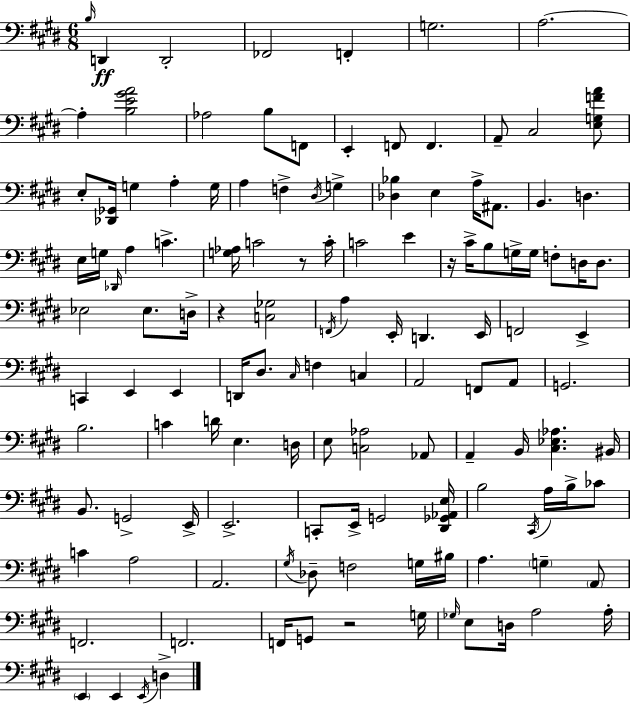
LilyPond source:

{
  \clef bass
  \numericTimeSignature
  \time 6/8
  \key e \major
  \grace { b16 }\ff d,4 d,2-. | fes,2 f,4-. | g2. | a2.~ | \break a4-. <b e' gis' a'>2 | aes2 b8 f,8 | e,4-. f,8 f,4. | a,8-- cis2 <e g f' a'>8 | \break e8-. <des, ges,>16 g4 a4-. g16 | a4 f4-> \acciaccatura { dis16 } g4-> | <des bes>4 e4 a16-> ais,8. | b,4. d4. | \break e16 g16 \grace { des,16 } a4 c'4.-> | <g aes>16 c'2 r8 c'16-. | c'2 e'4 | r16 cis'16-> b8 g16-> g16 f8-. d16 d8. | \break ees2 ees8. d16-> | r4 <c ges>2 | \acciaccatura { f,16 } a4 e,16-. d,4. e,16 | f,2 e,4-> | \break c,4 e,4 e,4 | d,16 dis8. \grace { cis16 } f4 c4 | a,2 f,8 a,8 | g,2. | \break b2. | c'4 d'16 e4. d16 | e8 <c aes>2 aes,8 | a,4-- b,16 <cis ees aes>4. bis,16 | \break b,8. g,2-> e,16-> | e,2.-> | c,8-. e,16-> g,2 <dis, ges, aes, e>16 | b2 \acciaccatura { cis,16 } a16 b16-> ces'8 | \break c'4 a2 | a,2. | \acciaccatura { gis16 } des8-- f2 g16 bis16 | a4. \parenthesize g4-- \parenthesize a,8 | \break f,2. | f,2. | f,16 g,8 r2 g16 | \grace { ges16 } e8 d16 a2 a16-. | \break \parenthesize e,4 e,4 \acciaccatura { e,16 } d4-> | \bar "|."
}